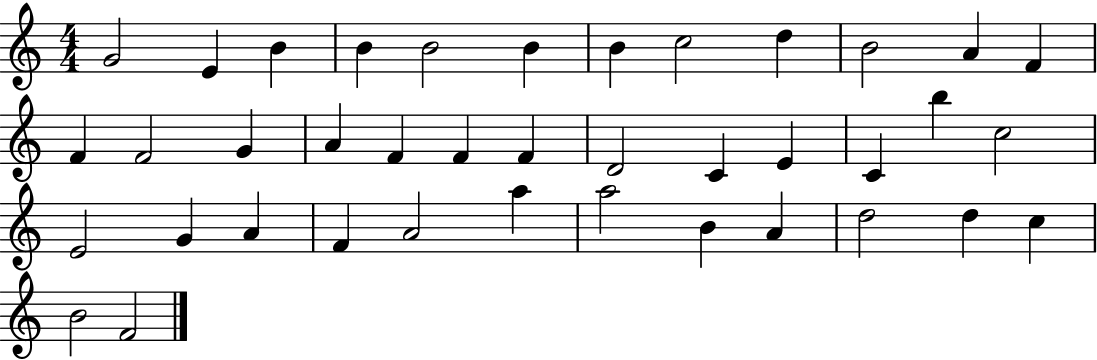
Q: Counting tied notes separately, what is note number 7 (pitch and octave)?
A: B4